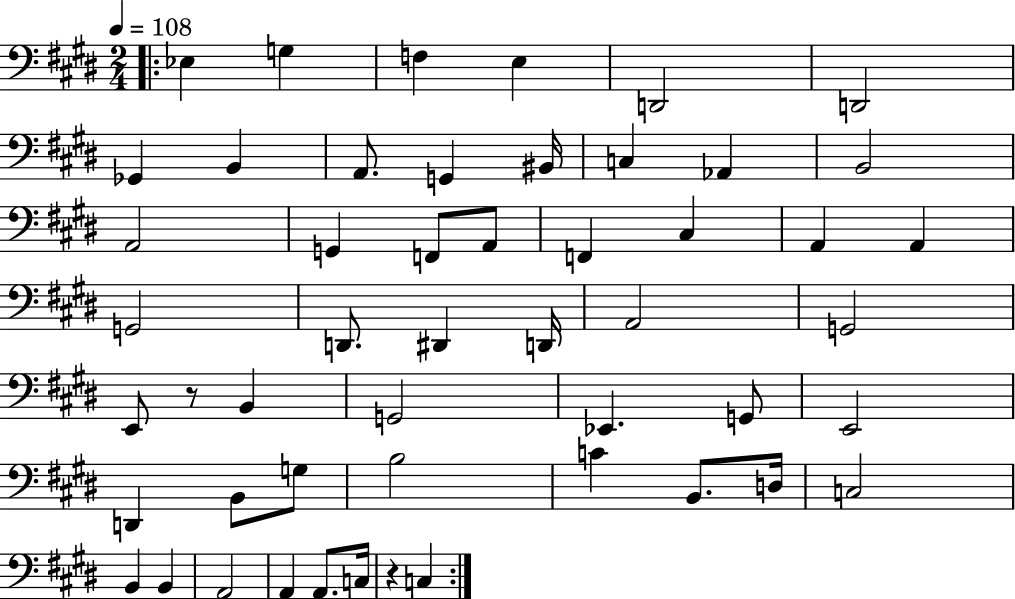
{
  \clef bass
  \numericTimeSignature
  \time 2/4
  \key e \major
  \tempo 4 = 108
  \repeat volta 2 { \bar ".|:" ees4 g4 | f4 e4 | d,2 | d,2 | \break ges,4 b,4 | a,8. g,4 bis,16 | c4 aes,4 | b,2 | \break a,2 | g,4 f,8 a,8 | f,4 cis4 | a,4 a,4 | \break g,2 | d,8. dis,4 d,16 | a,2 | g,2 | \break e,8 r8 b,4 | g,2 | ees,4. g,8 | e,2 | \break d,4 b,8 g8 | b2 | c'4 b,8. d16 | c2 | \break b,4 b,4 | a,2 | a,4 a,8. c16 | r4 c4 | \break }
}